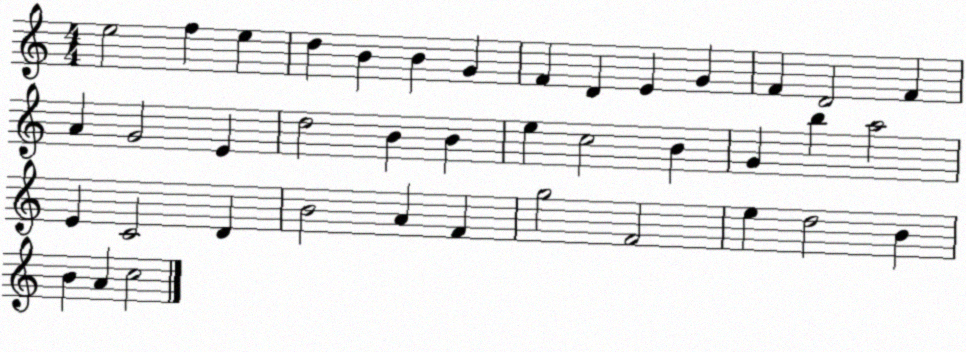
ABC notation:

X:1
T:
M:4/4
L:1/8
K:C
e4 f2 e2 | d2 B2 B2 G2 | F2 D2 E2 G2 | F2 D4 F2 |
A2 G4 E2 | d4 B2 B2 | e2 c4 B2 | G2 b2 a4 |
E2 C4 D2 | B4 A2 F2 | g4 F4 | e2 d4 B2 |
B2 A2 c4 |]